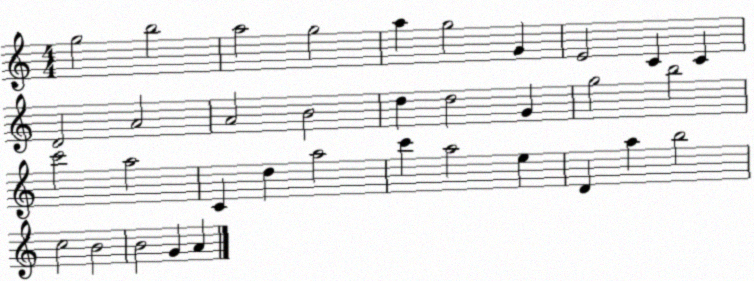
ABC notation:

X:1
T:
M:4/4
L:1/8
K:C
g4 b4 | a4 g4 | a2 g4 G2 | E4 C2 C2 |
D4 A4 | A4 B4 | d2 d4 G2 | g4 b4 |
c'4 a4 | C2 d2 a4 | c'2 a4 e2 | D2 a2 b4 |
c4 B4 | B4 G2 A2 |]